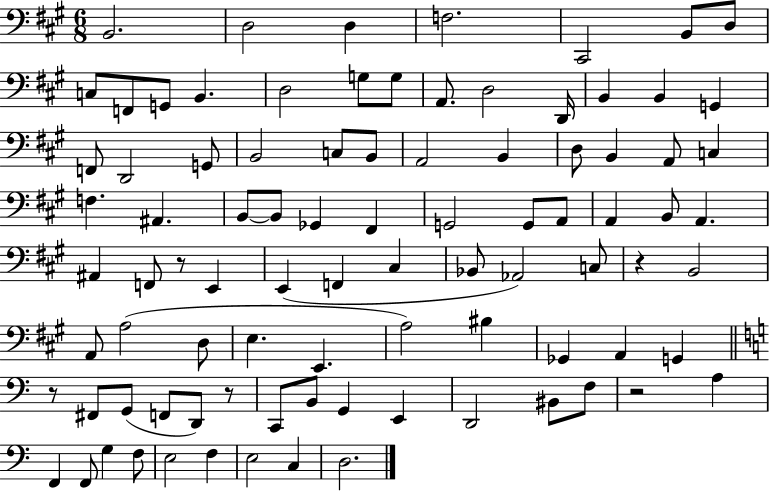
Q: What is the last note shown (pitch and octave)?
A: D3